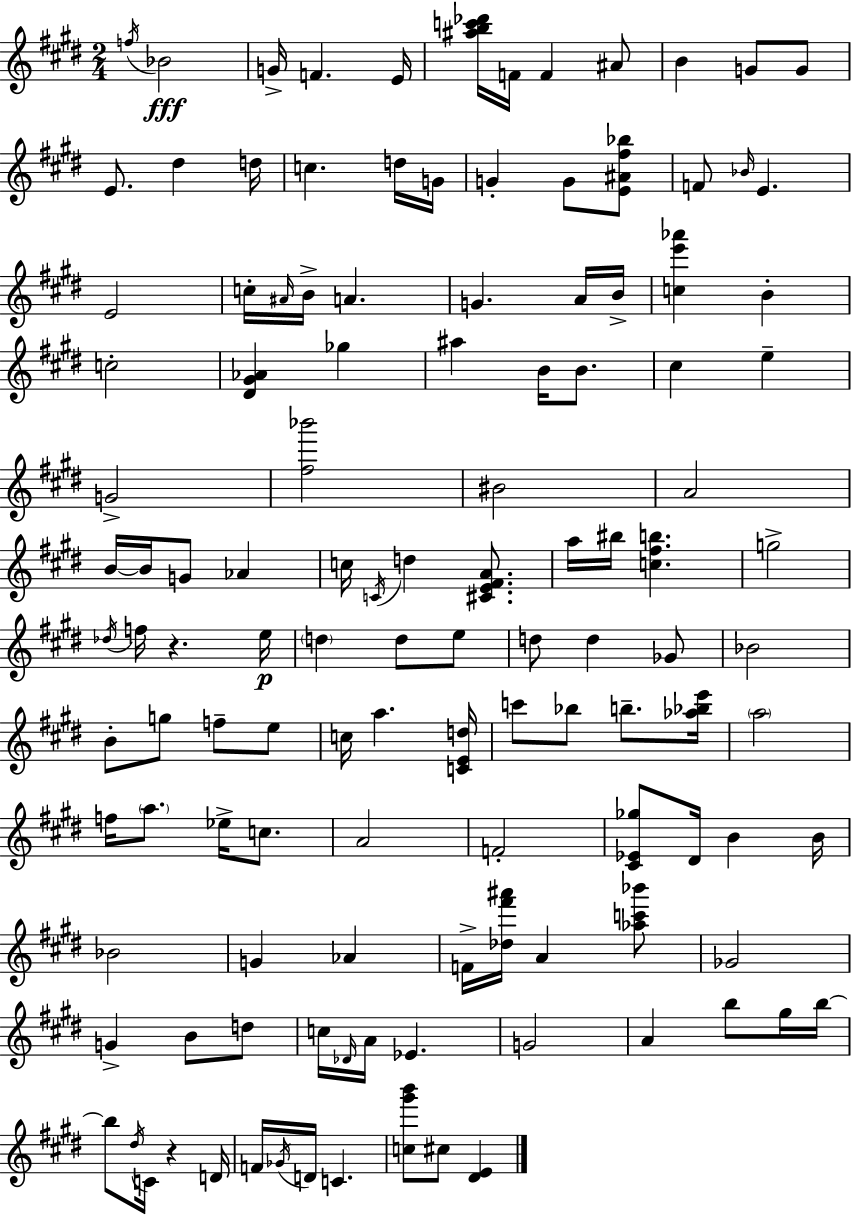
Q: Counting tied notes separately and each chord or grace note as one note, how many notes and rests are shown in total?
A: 123